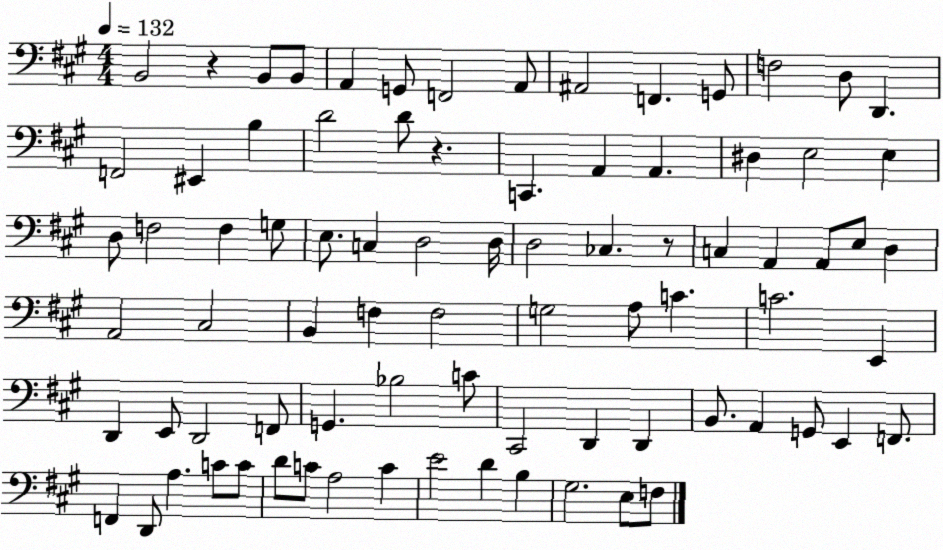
X:1
T:
M:4/4
L:1/8
Q:1/4=132
K:A clef=bass
B,,4 z2 B,, B,, | A,,2 =G,, =F,,4 A,, | ^A,,4 =F,,3 =G,, | =F,4 D, D,,3 |
=F,,4 ^E,,2 B,2 | D4 D z3 | =C,,3 A,,2 A,,3 | ^D,2 E,4 E,2 |
D, =F,4 =F,2 =G, | E,3/2 =C,2 D,4 D,/2 | D,4 _C,3 z | =C,2 A,,2 A,, E, D,2 |
A,,4 C,4 | B,,2 =F,2 =F,4 | =G,4 A, =C3 | =C6 E,,2 |
D,,2 E,, D,,4 =F,, | =G,,3 _B,4 =C | C,,4 D,,2 D,,2 | B,,3/2 A,,2 =G,, E,,2 =F,,3/2 |
=F,,2 D,, A,3 =C =C | D =C A,4 =C2 | E4 D2 B,2 | G,6 E, =F, |]